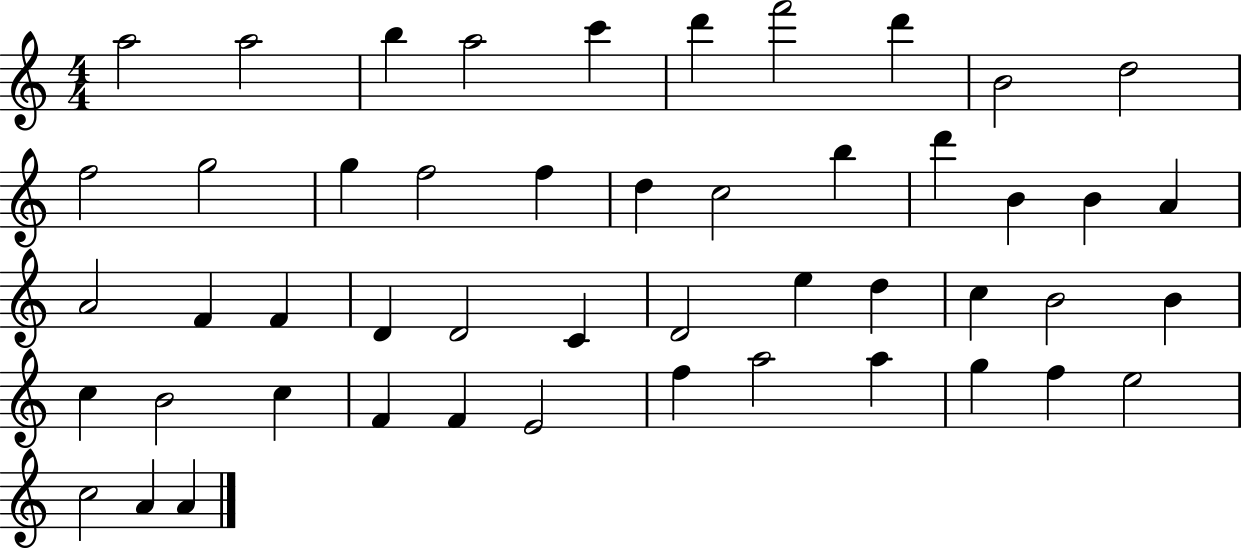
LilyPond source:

{
  \clef treble
  \numericTimeSignature
  \time 4/4
  \key c \major
  a''2 a''2 | b''4 a''2 c'''4 | d'''4 f'''2 d'''4 | b'2 d''2 | \break f''2 g''2 | g''4 f''2 f''4 | d''4 c''2 b''4 | d'''4 b'4 b'4 a'4 | \break a'2 f'4 f'4 | d'4 d'2 c'4 | d'2 e''4 d''4 | c''4 b'2 b'4 | \break c''4 b'2 c''4 | f'4 f'4 e'2 | f''4 a''2 a''4 | g''4 f''4 e''2 | \break c''2 a'4 a'4 | \bar "|."
}